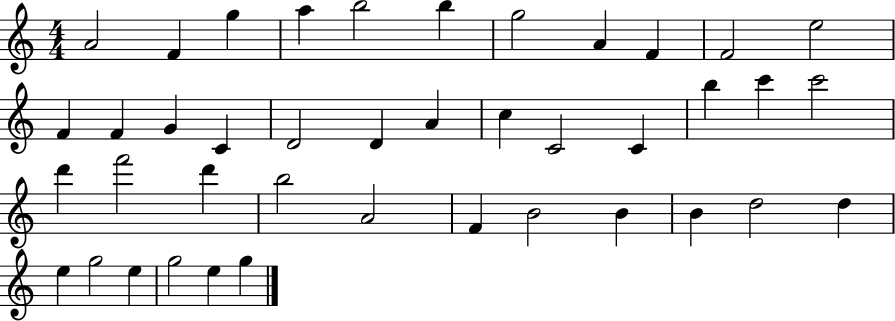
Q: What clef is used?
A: treble